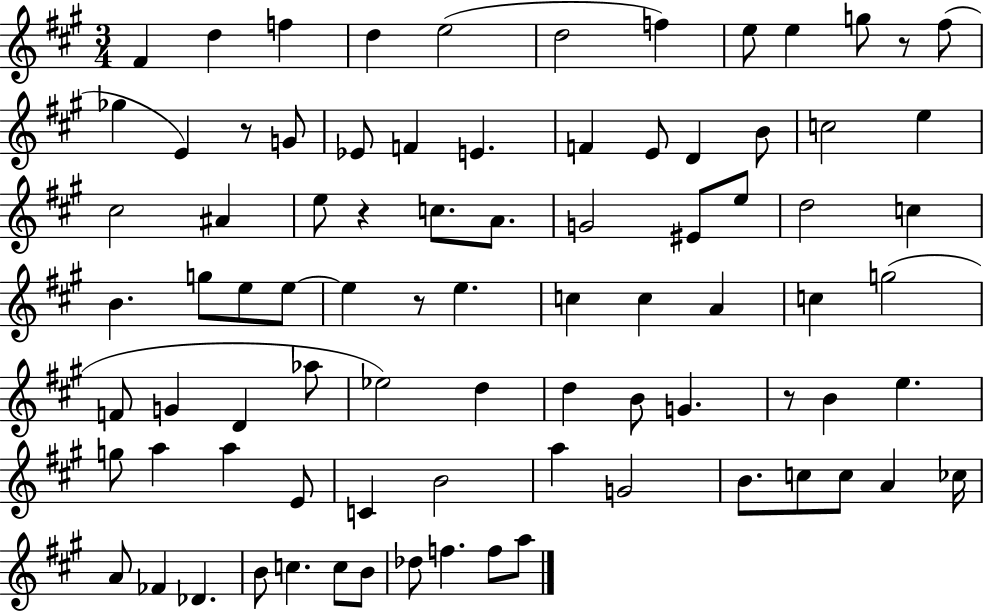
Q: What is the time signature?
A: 3/4